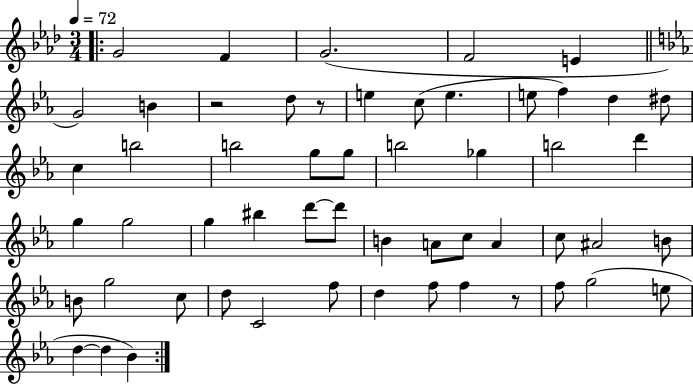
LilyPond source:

{
  \clef treble
  \numericTimeSignature
  \time 3/4
  \key aes \major
  \tempo 4 = 72
  \repeat volta 2 { \bar ".|:" g'2 f'4 | g'2.( | f'2 e'4 | \bar "||" \break \key ees \major g'2) b'4 | r2 d''8 r8 | e''4 c''8( e''4. | e''8 f''4) d''4 dis''8 | \break c''4 b''2 | b''2 g''8 g''8 | b''2 ges''4 | b''2 d'''4 | \break g''4 g''2 | g''4 bis''4 d'''8~ d'''8 | b'4 a'8 c''8 a'4 | c''8 ais'2 b'8 | \break b'8 g''2 c''8 | d''8 c'2 f''8 | d''4 f''8 f''4 r8 | f''8 g''2( e''8 | \break d''4~ d''4 bes'4) | }
}